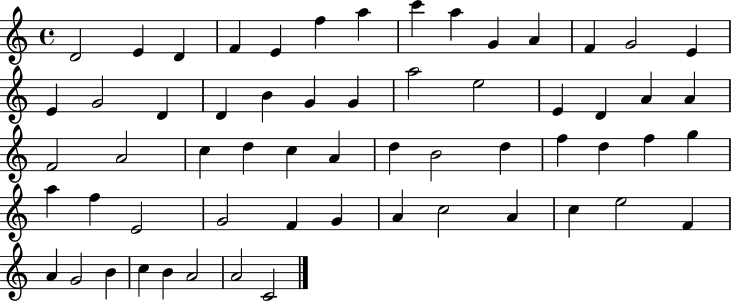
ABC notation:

X:1
T:
M:C
L:1/8
K:C
D4 E2 D2 | F2 E2 f2 a2 | c'2 a2 G2 A2 | F2 G4 E2 |
E2 G4 D2 | D2 B2 G2 G2 | a4 e4 | E2 D2 A2 A2 |
F4 A4 | c2 d2 c2 A2 | d2 B4 d2 | f2 d2 f2 g2 |
a2 f2 E4 | G4 F2 G2 | A2 c4 A2 | c2 e4 F2 |
A2 G4 B2 | c2 B2 A4 | A4 C4 |]